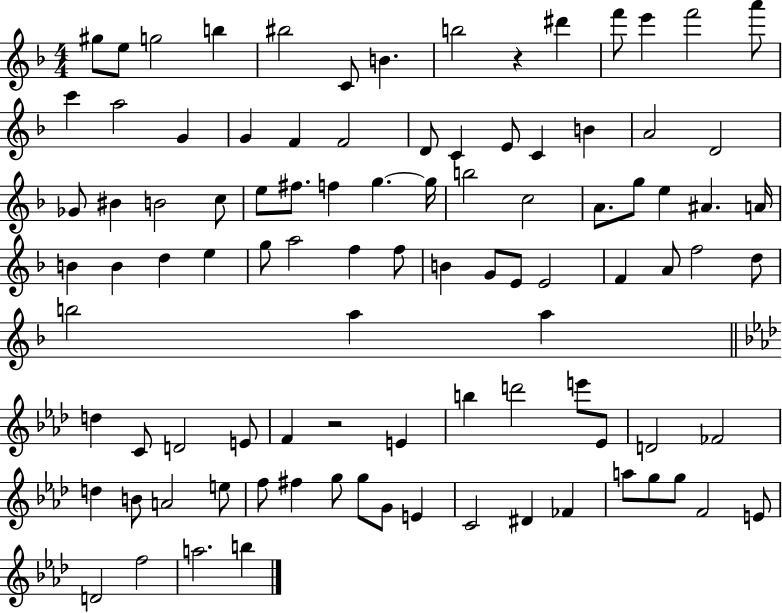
X:1
T:
M:4/4
L:1/8
K:F
^g e =g4 =b2 | ^b4 C =B3 | =b4 z2 ^d'2 | f' e'2 f'4 a' |
c'2 a4 G2 | G2 F2 F4 | D C2 E C2 =B2 | A4 D4 |
_G ^B2 =B4 c | e ^f3/2 =f2 g3- g/2 | =b4 c4 | A3/2 g e2 ^A3 =A/2 |
=B2 =B2 d2 e2 | g a4 f2 f | =B2 G E E4 | F2 A f4 d |
=b4 a2 a2 ||
K:Fm
=d2 C =D4 =E | F2 z4 =E2 | =b2 =d'4 =e' _E | =D4 _F4 |
=d2 =B =A4 =e | f ^f2 g g G =E2 | C4 ^D2 _F2 | =a g g F4 =E |
=D4 f4 | =a6 =b2 |]